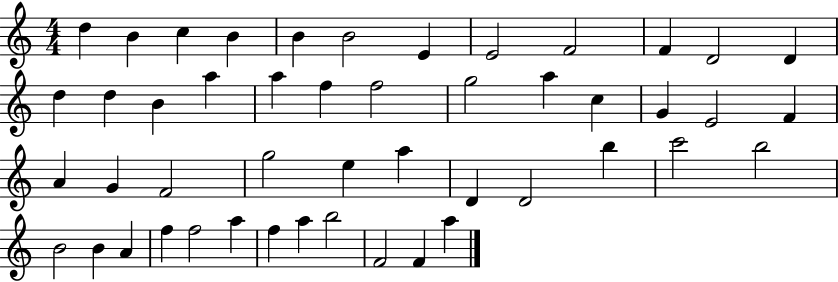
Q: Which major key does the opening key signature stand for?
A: C major